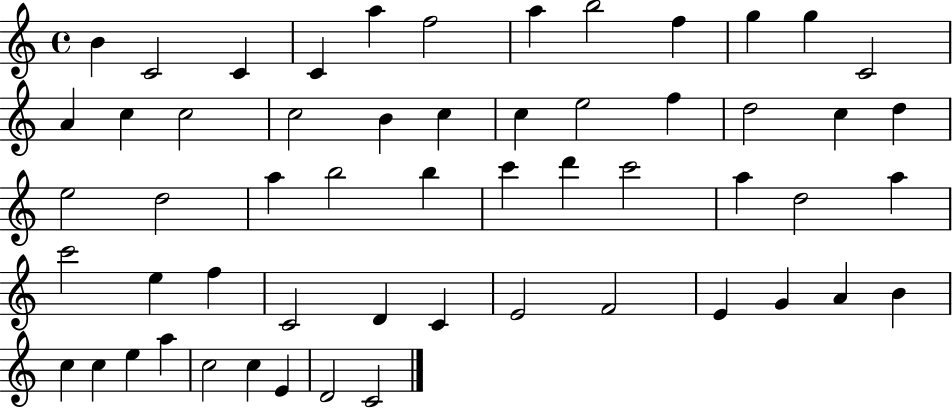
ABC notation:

X:1
T:
M:C
L:1/8
K:C
B2 C4 C2 | C2 a2 f4 | a2 b4 f2 | g2 g2 C4 |
A2 c2 c4 | c4 B2 c2 | c2 e4 f2 | d4 c2 d2 |
e4 d4 | a2 b4 b2 | c'2 d'2 c'4 | a2 d4 a2 |
c'4 e2 f2 | C4 D2 C2 | E4 F4 | E2 G2 A2 B2 |
c2 c2 e2 a2 | c4 c2 E2 | D4 C4 |]